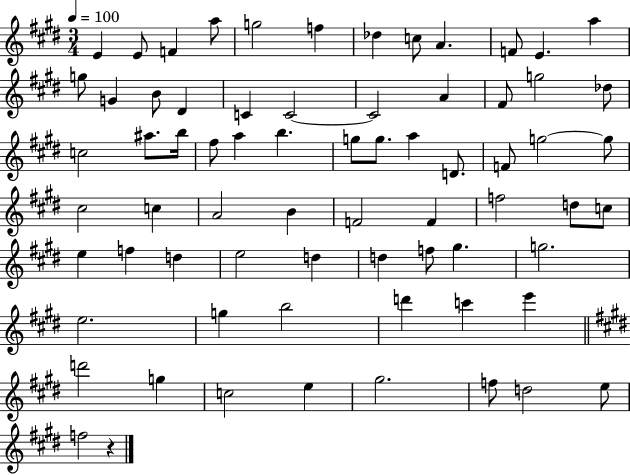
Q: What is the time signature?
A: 3/4